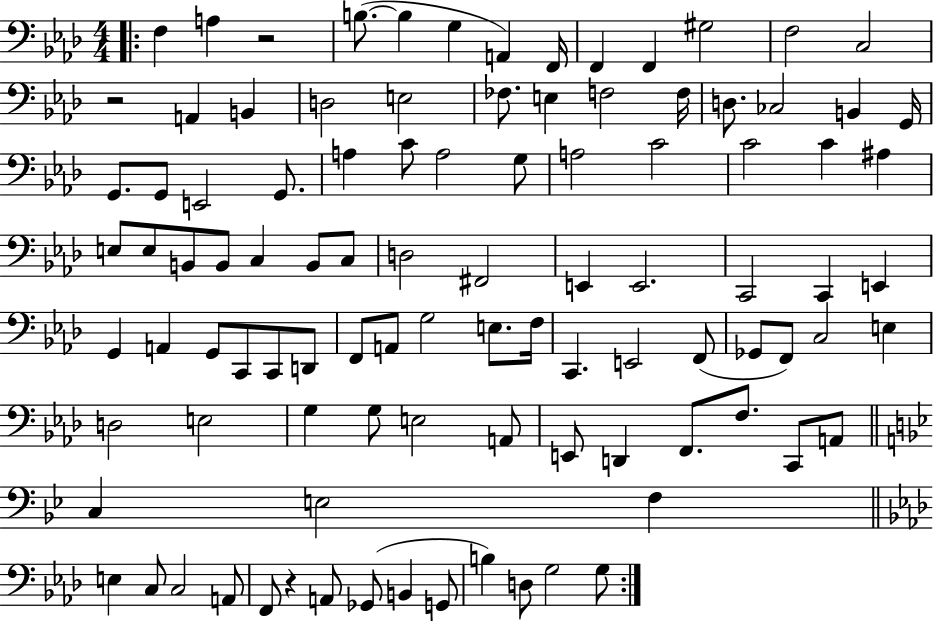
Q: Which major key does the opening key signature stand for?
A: Ab major